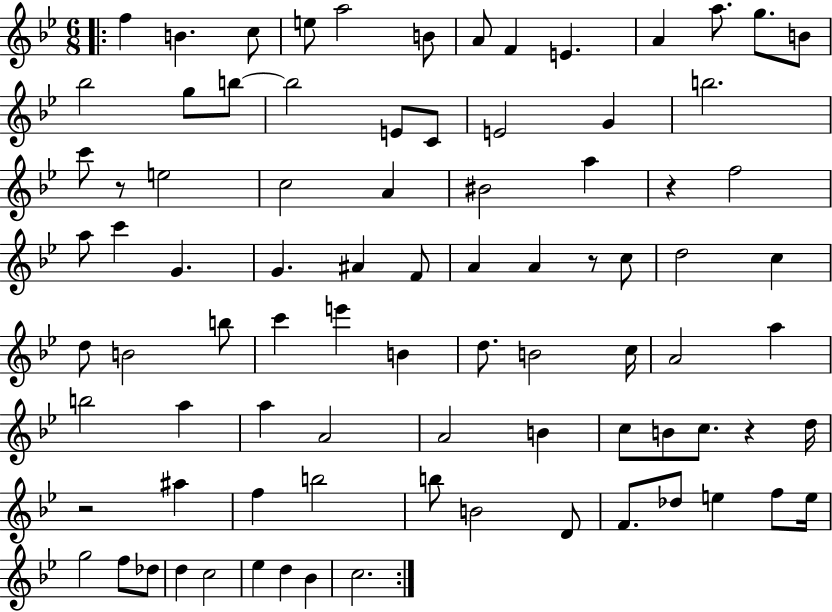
F5/q B4/q. C5/e E5/e A5/h B4/e A4/e F4/q E4/q. A4/q A5/e. G5/e. B4/e Bb5/h G5/e B5/e B5/h E4/e C4/e E4/h G4/q B5/h. C6/e R/e E5/h C5/h A4/q B#4/h A5/q R/q F5/h A5/e C6/q G4/q. G4/q. A#4/q F4/e A4/q A4/q R/e C5/e D5/h C5/q D5/e B4/h B5/e C6/q E6/q B4/q D5/e. B4/h C5/s A4/h A5/q B5/h A5/q A5/q A4/h A4/h B4/q C5/e B4/e C5/e. R/q D5/s R/h A#5/q F5/q B5/h B5/e B4/h D4/e F4/e. Db5/e E5/q F5/e E5/s G5/h F5/e Db5/e D5/q C5/h Eb5/q D5/q Bb4/q C5/h.